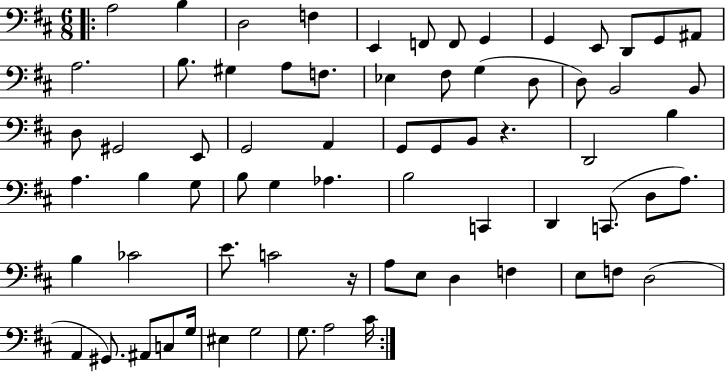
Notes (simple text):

A3/h B3/q D3/h F3/q E2/q F2/e F2/e G2/q G2/q E2/e D2/e G2/e A#2/e A3/h. B3/e. G#3/q A3/e F3/e. Eb3/q F#3/e G3/q D3/e D3/e B2/h B2/e D3/e G#2/h E2/e G2/h A2/q G2/e G2/e B2/e R/q. D2/h B3/q A3/q. B3/q G3/e B3/e G3/q Ab3/q. B3/h C2/q D2/q C2/e. D3/e A3/e. B3/q Cb4/h E4/e. C4/h R/s A3/e E3/e D3/q F3/q E3/e F3/e D3/h A2/q G#2/e. A#2/e C3/e G3/s E#3/q G3/h G3/e. A3/h C#4/s